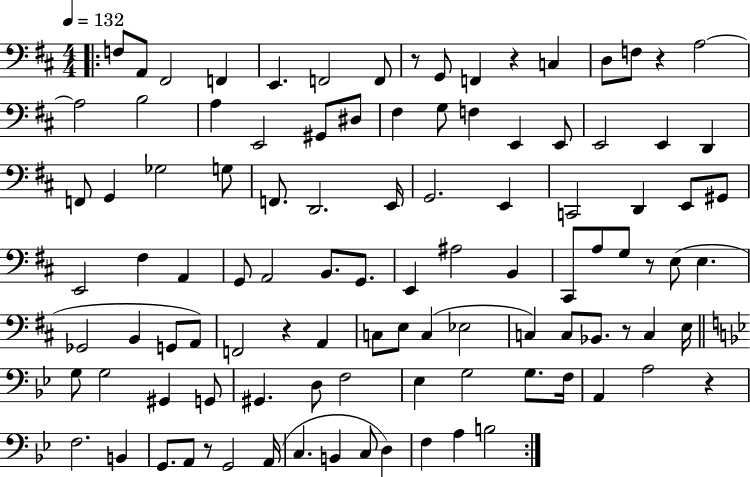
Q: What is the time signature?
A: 4/4